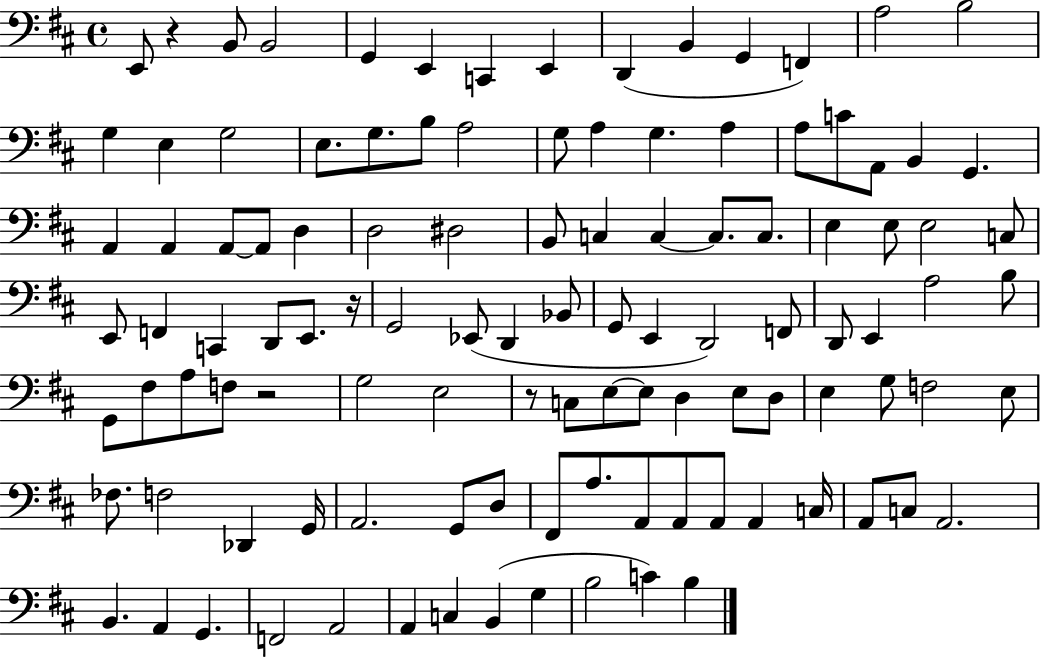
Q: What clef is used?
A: bass